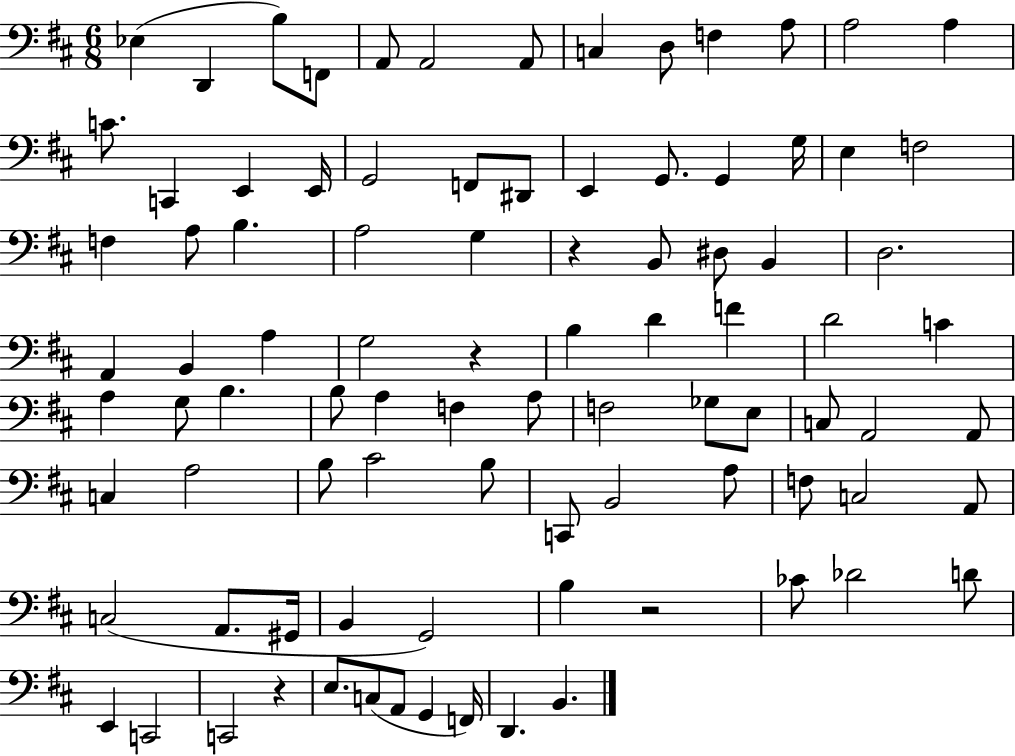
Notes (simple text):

Eb3/q D2/q B3/e F2/e A2/e A2/h A2/e C3/q D3/e F3/q A3/e A3/h A3/q C4/e. C2/q E2/q E2/s G2/h F2/e D#2/e E2/q G2/e. G2/q G3/s E3/q F3/h F3/q A3/e B3/q. A3/h G3/q R/q B2/e D#3/e B2/q D3/h. A2/q B2/q A3/q G3/h R/q B3/q D4/q F4/q D4/h C4/q A3/q G3/e B3/q. B3/e A3/q F3/q A3/e F3/h Gb3/e E3/e C3/e A2/h A2/e C3/q A3/h B3/e C#4/h B3/e C2/e B2/h A3/e F3/e C3/h A2/e C3/h A2/e. G#2/s B2/q G2/h B3/q R/h Cb4/e Db4/h D4/e E2/q C2/h C2/h R/q E3/e. C3/e A2/e G2/q F2/s D2/q. B2/q.